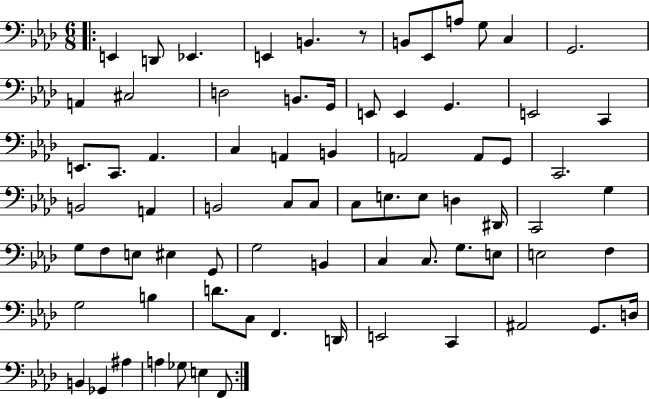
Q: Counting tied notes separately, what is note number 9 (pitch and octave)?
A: G3